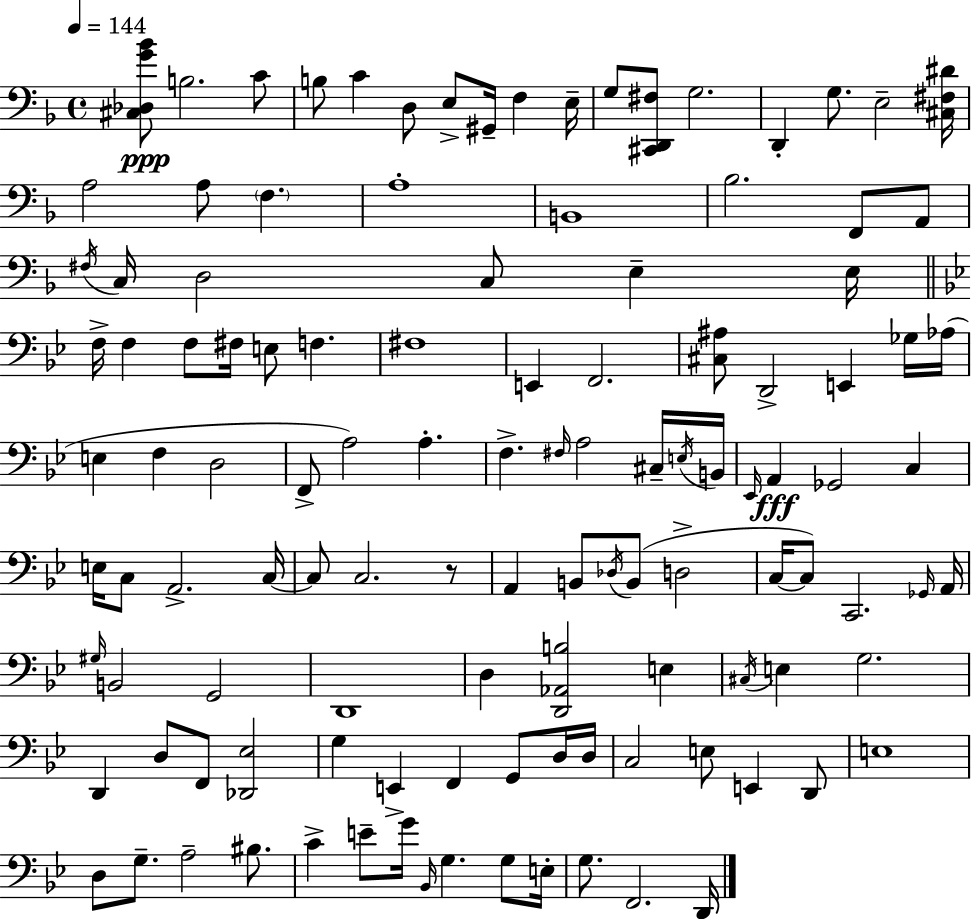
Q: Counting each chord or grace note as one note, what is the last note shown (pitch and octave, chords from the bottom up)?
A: D2